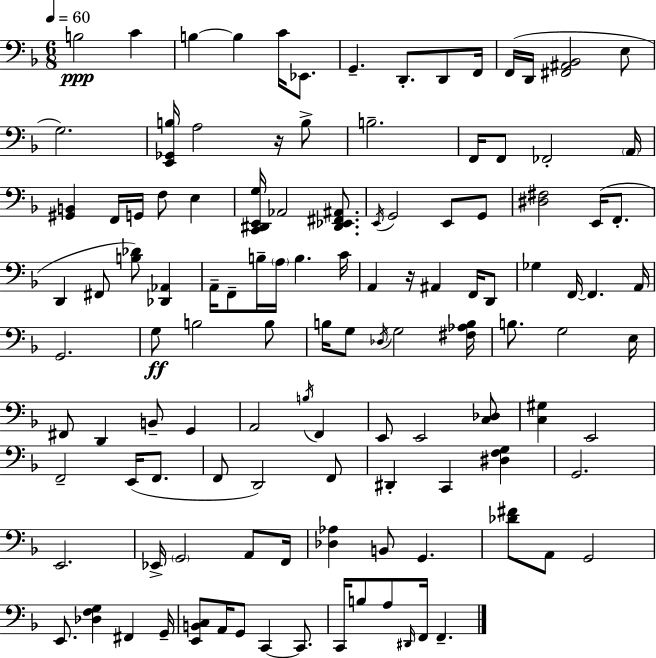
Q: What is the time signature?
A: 6/8